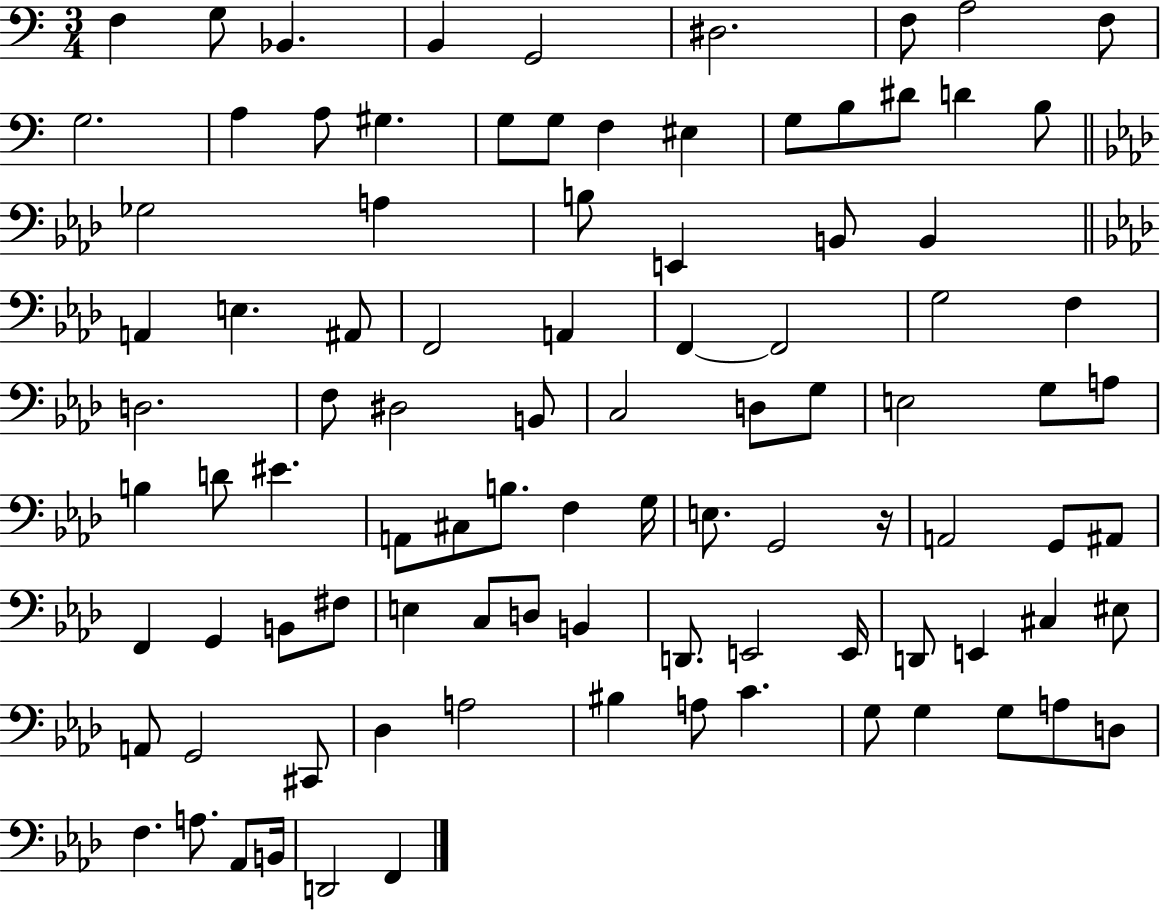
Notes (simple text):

F3/q G3/e Bb2/q. B2/q G2/h D#3/h. F3/e A3/h F3/e G3/h. A3/q A3/e G#3/q. G3/e G3/e F3/q E#3/q G3/e B3/e D#4/e D4/q B3/e Gb3/h A3/q B3/e E2/q B2/e B2/q A2/q E3/q. A#2/e F2/h A2/q F2/q F2/h G3/h F3/q D3/h. F3/e D#3/h B2/e C3/h D3/e G3/e E3/h G3/e A3/e B3/q D4/e E#4/q. A2/e C#3/e B3/e. F3/q G3/s E3/e. G2/h R/s A2/h G2/e A#2/e F2/q G2/q B2/e F#3/e E3/q C3/e D3/e B2/q D2/e. E2/h E2/s D2/e E2/q C#3/q E#3/e A2/e G2/h C#2/e Db3/q A3/h B#3/q A3/e C4/q. G3/e G3/q G3/e A3/e D3/e F3/q. A3/e. Ab2/e B2/s D2/h F2/q